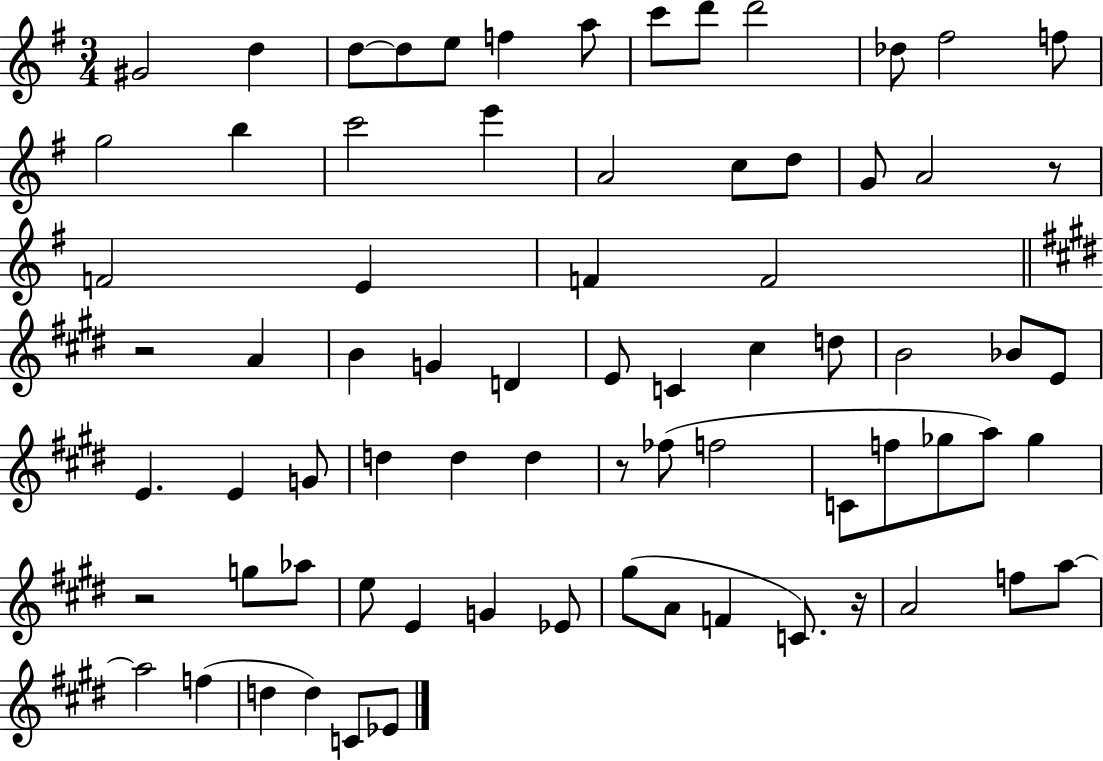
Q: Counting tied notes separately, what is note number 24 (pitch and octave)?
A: E4